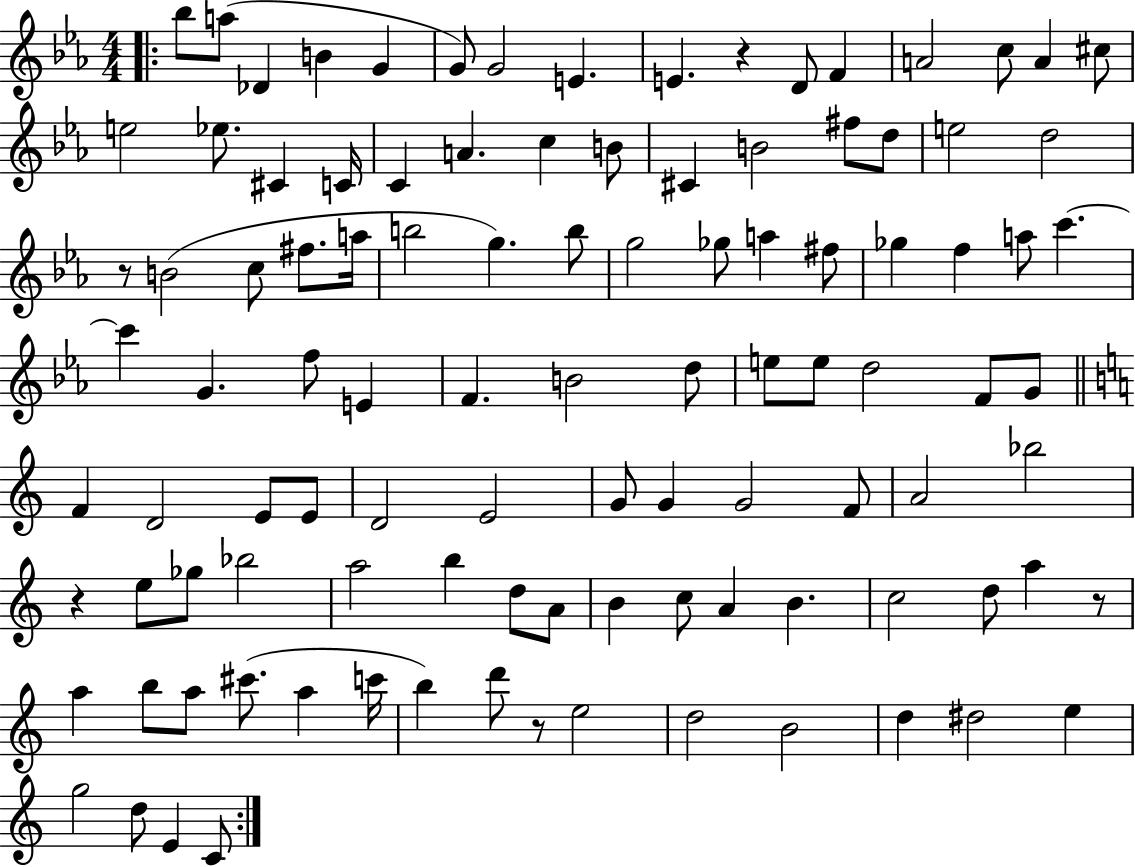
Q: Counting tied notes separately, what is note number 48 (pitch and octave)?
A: E4